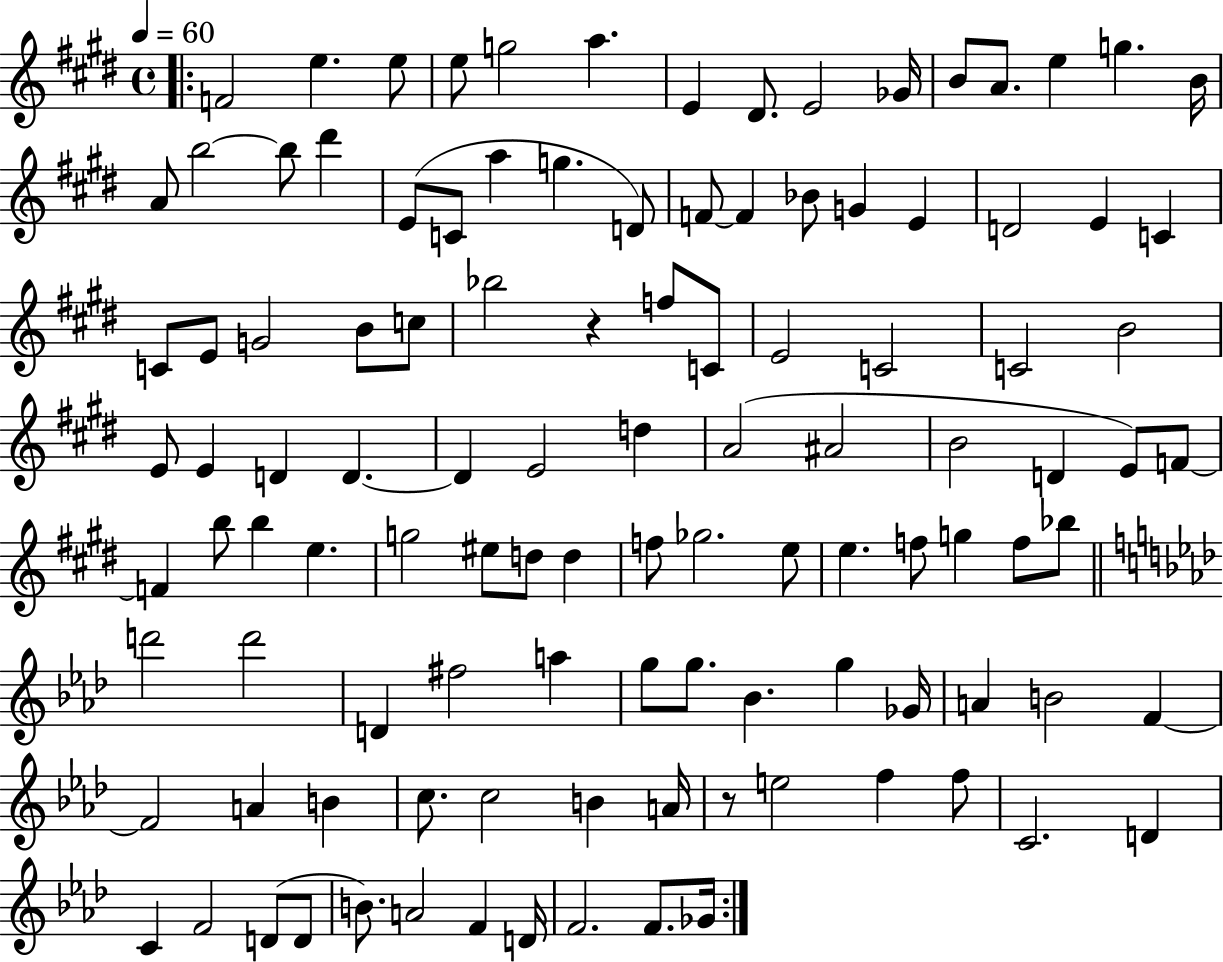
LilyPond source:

{
  \clef treble
  \time 4/4
  \defaultTimeSignature
  \key e \major
  \tempo 4 = 60
  \repeat volta 2 { \bar ".|:" f'2 e''4. e''8 | e''8 g''2 a''4. | e'4 dis'8. e'2 ges'16 | b'8 a'8. e''4 g''4. b'16 | \break a'8 b''2~ b''8 dis'''4 | e'8( c'8 a''4 g''4. d'8) | f'8~ f'4 bes'8 g'4 e'4 | d'2 e'4 c'4 | \break c'8 e'8 g'2 b'8 c''8 | bes''2 r4 f''8 c'8 | e'2 c'2 | c'2 b'2 | \break e'8 e'4 d'4 d'4.~ | d'4 e'2 d''4 | a'2( ais'2 | b'2 d'4 e'8) f'8~ | \break f'4 b''8 b''4 e''4. | g''2 eis''8 d''8 d''4 | f''8 ges''2. e''8 | e''4. f''8 g''4 f''8 bes''8 | \break \bar "||" \break \key aes \major d'''2 d'''2 | d'4 fis''2 a''4 | g''8 g''8. bes'4. g''4 ges'16 | a'4 b'2 f'4~ | \break f'2 a'4 b'4 | c''8. c''2 b'4 a'16 | r8 e''2 f''4 f''8 | c'2. d'4 | \break c'4 f'2 d'8( d'8 | b'8.) a'2 f'4 d'16 | f'2. f'8. ges'16 | }
}